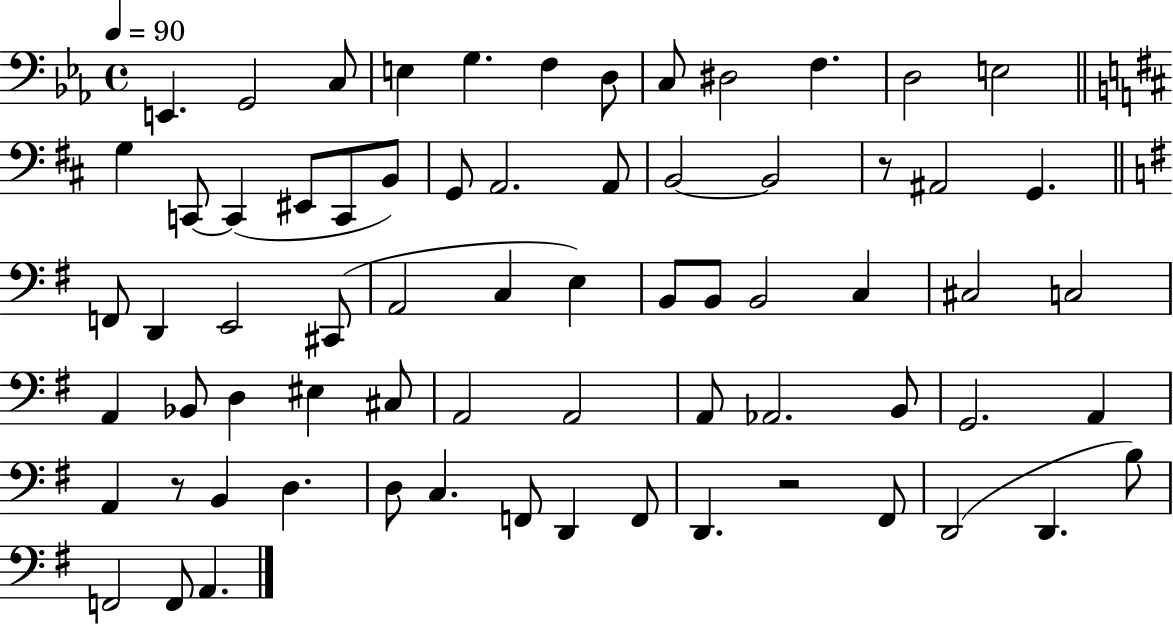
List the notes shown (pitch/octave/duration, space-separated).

E2/q. G2/h C3/e E3/q G3/q. F3/q D3/e C3/e D#3/h F3/q. D3/h E3/h G3/q C2/e C2/q E#2/e C2/e B2/e G2/e A2/h. A2/e B2/h B2/h R/e A#2/h G2/q. F2/e D2/q E2/h C#2/e A2/h C3/q E3/q B2/e B2/e B2/h C3/q C#3/h C3/h A2/q Bb2/e D3/q E#3/q C#3/e A2/h A2/h A2/e Ab2/h. B2/e G2/h. A2/q A2/q R/e B2/q D3/q. D3/e C3/q. F2/e D2/q F2/e D2/q. R/h F#2/e D2/h D2/q. B3/e F2/h F2/e A2/q.